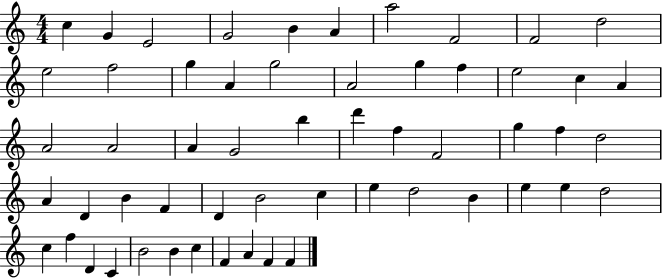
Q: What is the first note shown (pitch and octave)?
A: C5